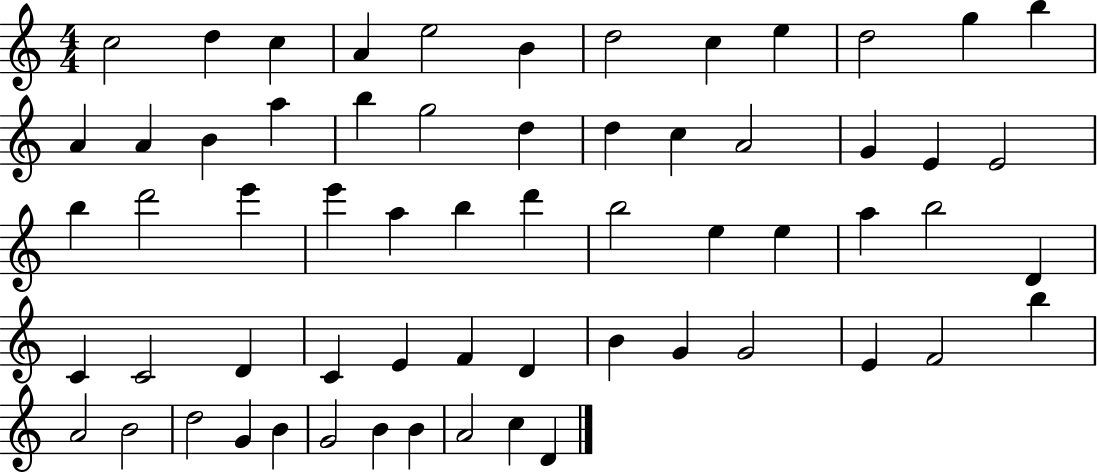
C5/h D5/q C5/q A4/q E5/h B4/q D5/h C5/q E5/q D5/h G5/q B5/q A4/q A4/q B4/q A5/q B5/q G5/h D5/q D5/q C5/q A4/h G4/q E4/q E4/h B5/q D6/h E6/q E6/q A5/q B5/q D6/q B5/h E5/q E5/q A5/q B5/h D4/q C4/q C4/h D4/q C4/q E4/q F4/q D4/q B4/q G4/q G4/h E4/q F4/h B5/q A4/h B4/h D5/h G4/q B4/q G4/h B4/q B4/q A4/h C5/q D4/q